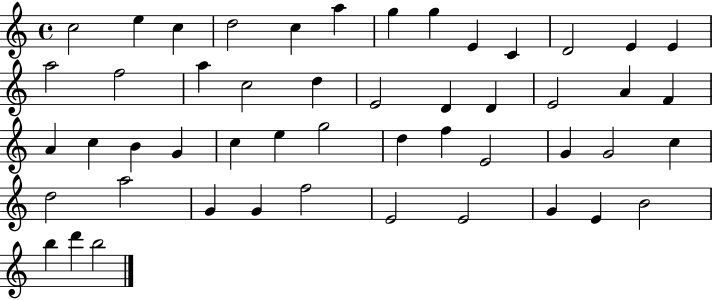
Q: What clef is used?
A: treble